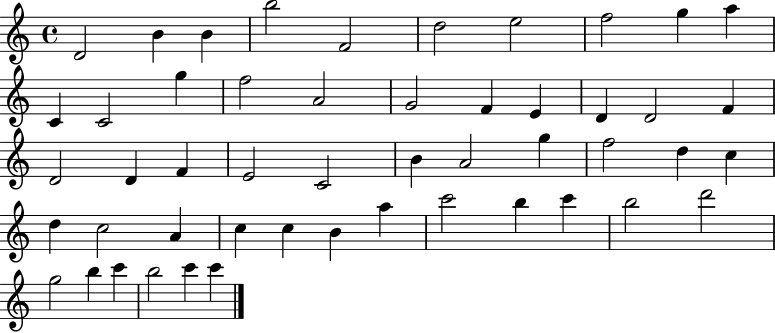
D4/h B4/q B4/q B5/h F4/h D5/h E5/h F5/h G5/q A5/q C4/q C4/h G5/q F5/h A4/h G4/h F4/q E4/q D4/q D4/h F4/q D4/h D4/q F4/q E4/h C4/h B4/q A4/h G5/q F5/h D5/q C5/q D5/q C5/h A4/q C5/q C5/q B4/q A5/q C6/h B5/q C6/q B5/h D6/h G5/h B5/q C6/q B5/h C6/q C6/q